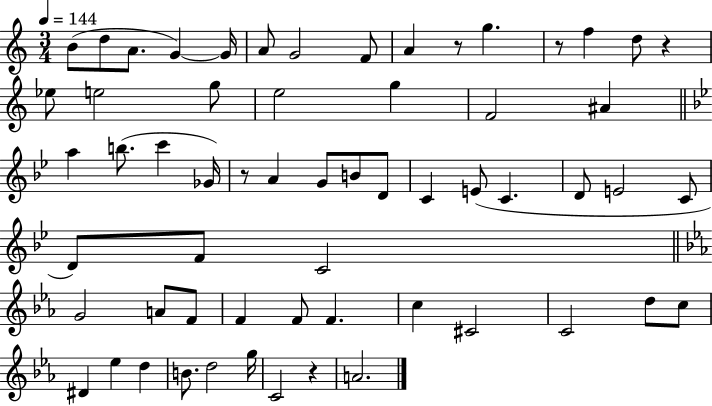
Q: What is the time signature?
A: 3/4